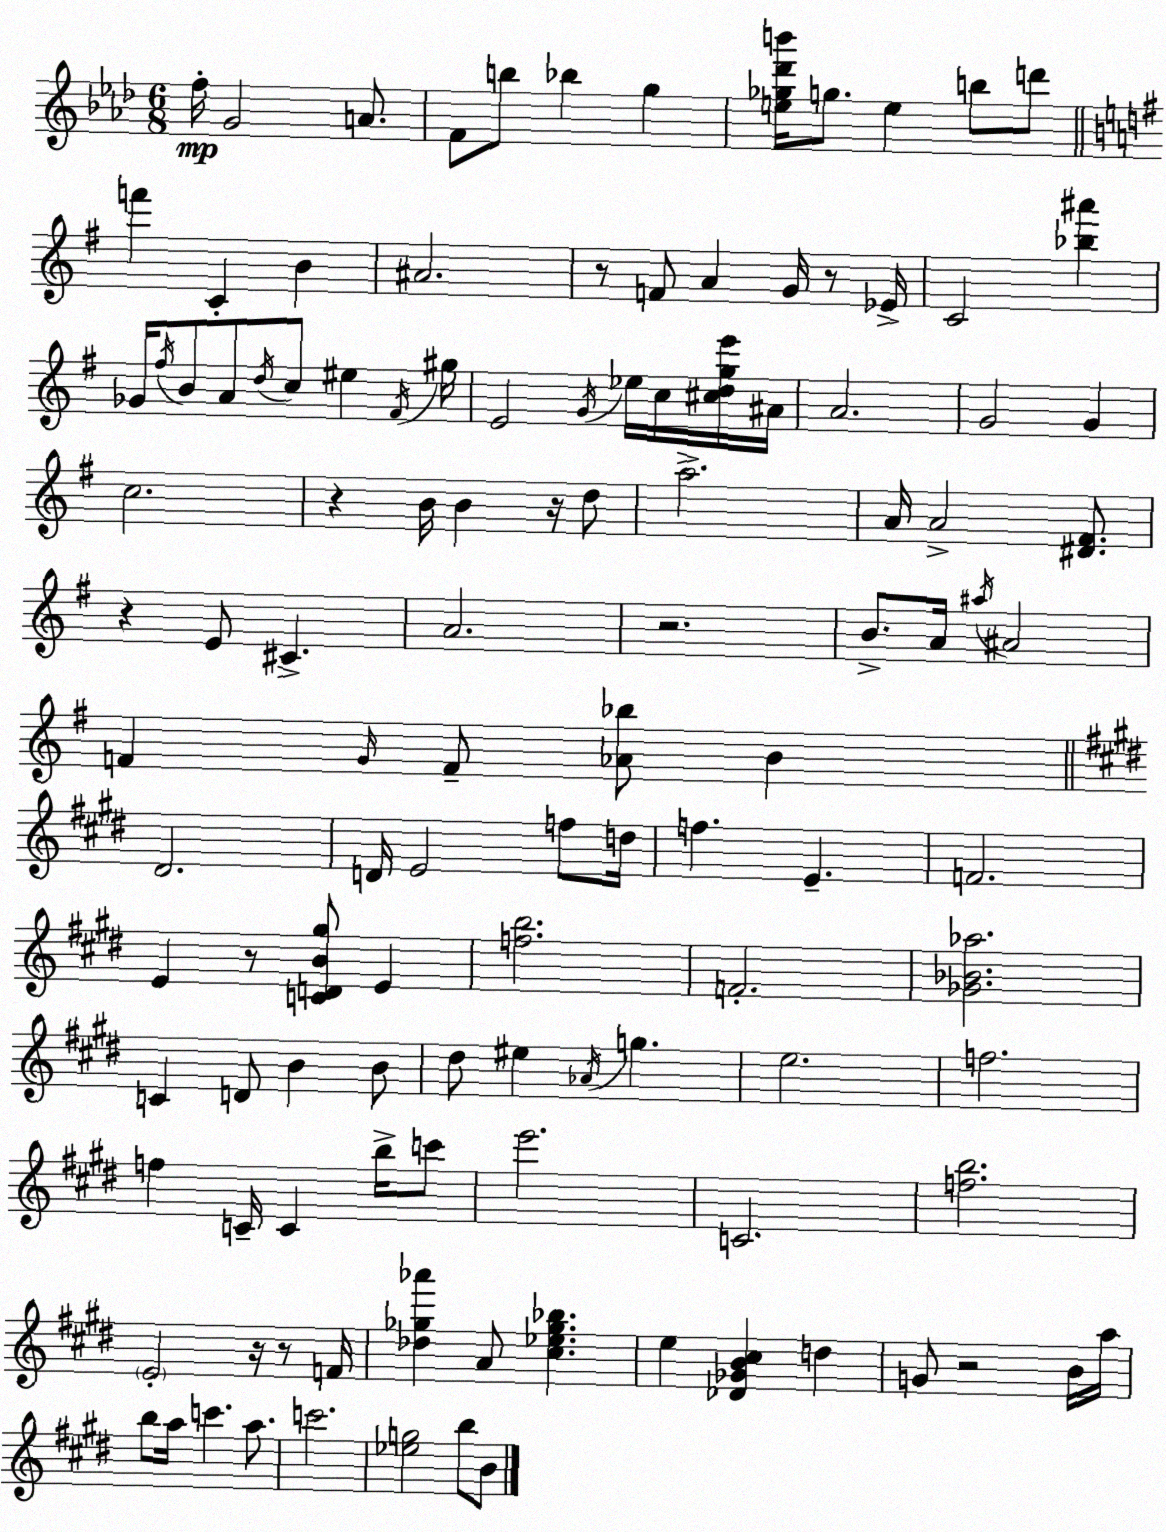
X:1
T:
M:6/8
L:1/8
K:Fm
!mp!.f/2 G4 =A3/2 | F =b _b2 g2 | [=e_gd'=b']/2 =g3/2 =e2 =b =d' ||
K:Em
=f'2 .C2 B2 | ^A6 | z =F A2 G/2 z !accent!_E/2 | C4 [_b^a']2 |
_G/2 {/f/2} B A {/d/2} c ^e2 {/F/2} ^g/2 | E4 {/G/2} _e/2 c/2 [^cdg=e']/2 ^A/2 | A6 | G4 G2 |
c6 | z2 B/2 B2 z/2 d | !accent!a6 | A/2 !accent!A4 [^DF]3/2 |
z2 E !accent!^C3 | A6 | z6 | !accent!B3/2 A/2 {/^a/2} ^A4 |
=F2 {G/2} !tenuto!=F [_A_b] =B2 ||
K:E
D6 | =D/2 E4 =f =d/2 | =f3 !tenuto!E3 | =F6 |
E2 z [=C=DBg] E2 | [=fb]6 | .=F6 | [_G_B_a]6 |
=C2 =D B2 B | d ^e2 {/_A/2} =g3 | e6 | =f6 |
=f2 !tenuto!=C/2 =C2 !accent!b/2 =c' | e'6 | =C6 | [=fb]6 |
.E4 z/2 z =F/2 | [_d_g_a']2 =A [c_e_g_b]3 | e2 [_D_GBc]2 =d2 | =G z4 B/2 a/2 |
b a/2 =c'3 a3/2 | =c'6 | [_e=g]4 b B |]